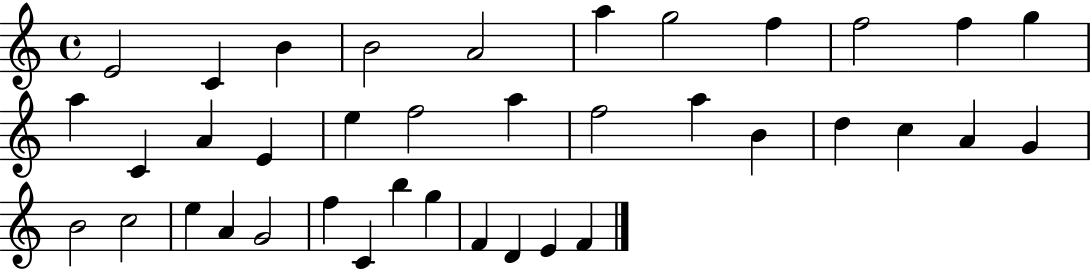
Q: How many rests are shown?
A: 0